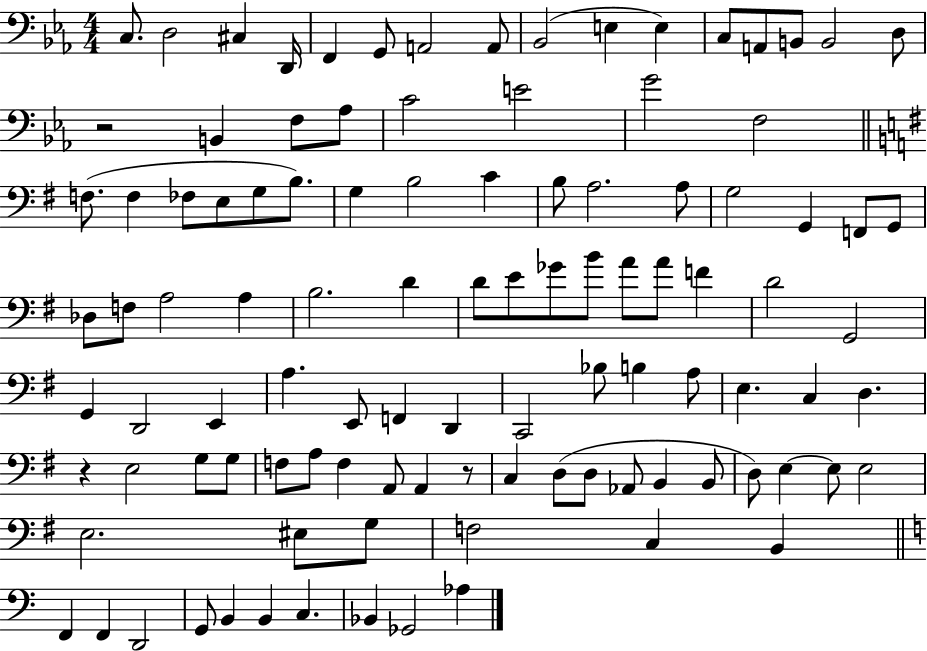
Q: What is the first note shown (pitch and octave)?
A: C3